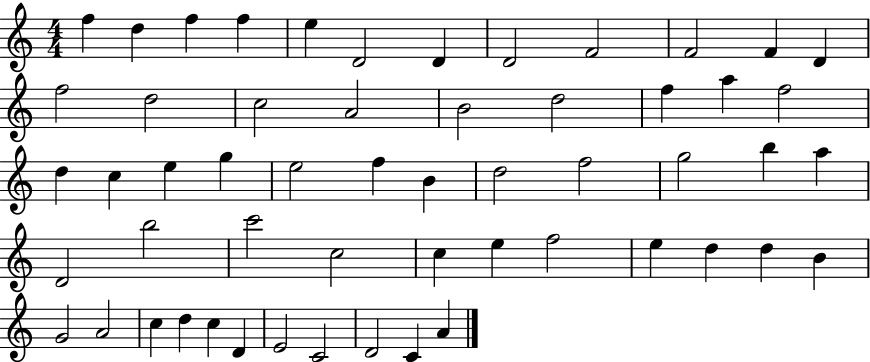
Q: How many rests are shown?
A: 0